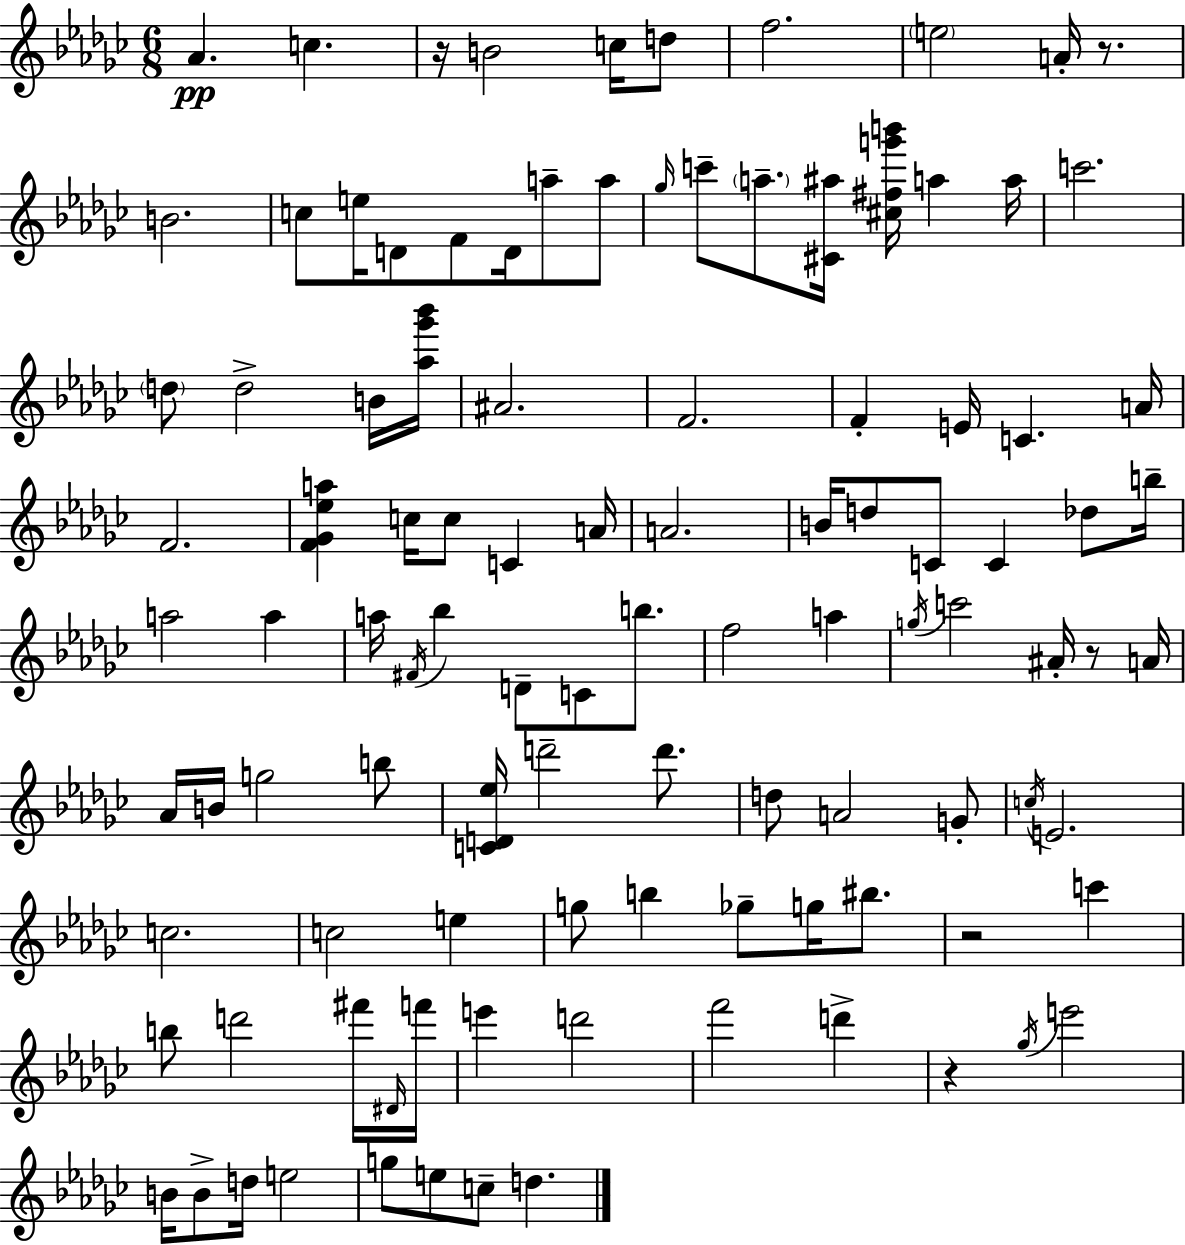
X:1
T:
M:6/8
L:1/8
K:Ebm
!pp!A3 =c3 | z/2 =B4 =c/2 =d | f6 | =e4 .=A/2 z3/2 |
=B6 | =c =e/2 =D F =D/2 !tenuto!=a =a | {g/2} !tenuto!=c' !tenuto!=a3/2 [^C^a]/2 [^c^f=g'=b']/2 =a2 =a/2 | =c'6 |
=d !accent!=d4 =B/2 [ag'_b']/2 | ^A6 | F6 | .F2 =E/2 =C3 =A/2 |
F6 | [FGe=a]2 =c/2 =c =C2 =A/2 | =A6 | =B/2 =d =C =C2 _d !tenuto!=b/2 |
=a4 =a2 | =a/2 {/^F/2} b2 !tenuto!=D =C =b3/2 | f4 =a2 | {/=g/2} =c'4 .^A/2 z =A/2 |
A/2 =B/2 =g4 =b | [=C=De]/2 !tenuto!=d'4 =d'3/2 | =d =A4 .=G | {/=c/2} =E6 |
=c6 | =c4 =e2 | =g =b2 !tenuto!_g =g/2 ^b3/2 | z4 =c'2 |
=b =d'4 ^f'/2 {^D/2} =f'/2 | =e'2 =d'4 | f'4 !accent!=d'2 | z2 {/g/2} =e'4 |
=B/2 !accent!=B =d/2 =e4 | =g =e !tenuto!=c =d3 |]